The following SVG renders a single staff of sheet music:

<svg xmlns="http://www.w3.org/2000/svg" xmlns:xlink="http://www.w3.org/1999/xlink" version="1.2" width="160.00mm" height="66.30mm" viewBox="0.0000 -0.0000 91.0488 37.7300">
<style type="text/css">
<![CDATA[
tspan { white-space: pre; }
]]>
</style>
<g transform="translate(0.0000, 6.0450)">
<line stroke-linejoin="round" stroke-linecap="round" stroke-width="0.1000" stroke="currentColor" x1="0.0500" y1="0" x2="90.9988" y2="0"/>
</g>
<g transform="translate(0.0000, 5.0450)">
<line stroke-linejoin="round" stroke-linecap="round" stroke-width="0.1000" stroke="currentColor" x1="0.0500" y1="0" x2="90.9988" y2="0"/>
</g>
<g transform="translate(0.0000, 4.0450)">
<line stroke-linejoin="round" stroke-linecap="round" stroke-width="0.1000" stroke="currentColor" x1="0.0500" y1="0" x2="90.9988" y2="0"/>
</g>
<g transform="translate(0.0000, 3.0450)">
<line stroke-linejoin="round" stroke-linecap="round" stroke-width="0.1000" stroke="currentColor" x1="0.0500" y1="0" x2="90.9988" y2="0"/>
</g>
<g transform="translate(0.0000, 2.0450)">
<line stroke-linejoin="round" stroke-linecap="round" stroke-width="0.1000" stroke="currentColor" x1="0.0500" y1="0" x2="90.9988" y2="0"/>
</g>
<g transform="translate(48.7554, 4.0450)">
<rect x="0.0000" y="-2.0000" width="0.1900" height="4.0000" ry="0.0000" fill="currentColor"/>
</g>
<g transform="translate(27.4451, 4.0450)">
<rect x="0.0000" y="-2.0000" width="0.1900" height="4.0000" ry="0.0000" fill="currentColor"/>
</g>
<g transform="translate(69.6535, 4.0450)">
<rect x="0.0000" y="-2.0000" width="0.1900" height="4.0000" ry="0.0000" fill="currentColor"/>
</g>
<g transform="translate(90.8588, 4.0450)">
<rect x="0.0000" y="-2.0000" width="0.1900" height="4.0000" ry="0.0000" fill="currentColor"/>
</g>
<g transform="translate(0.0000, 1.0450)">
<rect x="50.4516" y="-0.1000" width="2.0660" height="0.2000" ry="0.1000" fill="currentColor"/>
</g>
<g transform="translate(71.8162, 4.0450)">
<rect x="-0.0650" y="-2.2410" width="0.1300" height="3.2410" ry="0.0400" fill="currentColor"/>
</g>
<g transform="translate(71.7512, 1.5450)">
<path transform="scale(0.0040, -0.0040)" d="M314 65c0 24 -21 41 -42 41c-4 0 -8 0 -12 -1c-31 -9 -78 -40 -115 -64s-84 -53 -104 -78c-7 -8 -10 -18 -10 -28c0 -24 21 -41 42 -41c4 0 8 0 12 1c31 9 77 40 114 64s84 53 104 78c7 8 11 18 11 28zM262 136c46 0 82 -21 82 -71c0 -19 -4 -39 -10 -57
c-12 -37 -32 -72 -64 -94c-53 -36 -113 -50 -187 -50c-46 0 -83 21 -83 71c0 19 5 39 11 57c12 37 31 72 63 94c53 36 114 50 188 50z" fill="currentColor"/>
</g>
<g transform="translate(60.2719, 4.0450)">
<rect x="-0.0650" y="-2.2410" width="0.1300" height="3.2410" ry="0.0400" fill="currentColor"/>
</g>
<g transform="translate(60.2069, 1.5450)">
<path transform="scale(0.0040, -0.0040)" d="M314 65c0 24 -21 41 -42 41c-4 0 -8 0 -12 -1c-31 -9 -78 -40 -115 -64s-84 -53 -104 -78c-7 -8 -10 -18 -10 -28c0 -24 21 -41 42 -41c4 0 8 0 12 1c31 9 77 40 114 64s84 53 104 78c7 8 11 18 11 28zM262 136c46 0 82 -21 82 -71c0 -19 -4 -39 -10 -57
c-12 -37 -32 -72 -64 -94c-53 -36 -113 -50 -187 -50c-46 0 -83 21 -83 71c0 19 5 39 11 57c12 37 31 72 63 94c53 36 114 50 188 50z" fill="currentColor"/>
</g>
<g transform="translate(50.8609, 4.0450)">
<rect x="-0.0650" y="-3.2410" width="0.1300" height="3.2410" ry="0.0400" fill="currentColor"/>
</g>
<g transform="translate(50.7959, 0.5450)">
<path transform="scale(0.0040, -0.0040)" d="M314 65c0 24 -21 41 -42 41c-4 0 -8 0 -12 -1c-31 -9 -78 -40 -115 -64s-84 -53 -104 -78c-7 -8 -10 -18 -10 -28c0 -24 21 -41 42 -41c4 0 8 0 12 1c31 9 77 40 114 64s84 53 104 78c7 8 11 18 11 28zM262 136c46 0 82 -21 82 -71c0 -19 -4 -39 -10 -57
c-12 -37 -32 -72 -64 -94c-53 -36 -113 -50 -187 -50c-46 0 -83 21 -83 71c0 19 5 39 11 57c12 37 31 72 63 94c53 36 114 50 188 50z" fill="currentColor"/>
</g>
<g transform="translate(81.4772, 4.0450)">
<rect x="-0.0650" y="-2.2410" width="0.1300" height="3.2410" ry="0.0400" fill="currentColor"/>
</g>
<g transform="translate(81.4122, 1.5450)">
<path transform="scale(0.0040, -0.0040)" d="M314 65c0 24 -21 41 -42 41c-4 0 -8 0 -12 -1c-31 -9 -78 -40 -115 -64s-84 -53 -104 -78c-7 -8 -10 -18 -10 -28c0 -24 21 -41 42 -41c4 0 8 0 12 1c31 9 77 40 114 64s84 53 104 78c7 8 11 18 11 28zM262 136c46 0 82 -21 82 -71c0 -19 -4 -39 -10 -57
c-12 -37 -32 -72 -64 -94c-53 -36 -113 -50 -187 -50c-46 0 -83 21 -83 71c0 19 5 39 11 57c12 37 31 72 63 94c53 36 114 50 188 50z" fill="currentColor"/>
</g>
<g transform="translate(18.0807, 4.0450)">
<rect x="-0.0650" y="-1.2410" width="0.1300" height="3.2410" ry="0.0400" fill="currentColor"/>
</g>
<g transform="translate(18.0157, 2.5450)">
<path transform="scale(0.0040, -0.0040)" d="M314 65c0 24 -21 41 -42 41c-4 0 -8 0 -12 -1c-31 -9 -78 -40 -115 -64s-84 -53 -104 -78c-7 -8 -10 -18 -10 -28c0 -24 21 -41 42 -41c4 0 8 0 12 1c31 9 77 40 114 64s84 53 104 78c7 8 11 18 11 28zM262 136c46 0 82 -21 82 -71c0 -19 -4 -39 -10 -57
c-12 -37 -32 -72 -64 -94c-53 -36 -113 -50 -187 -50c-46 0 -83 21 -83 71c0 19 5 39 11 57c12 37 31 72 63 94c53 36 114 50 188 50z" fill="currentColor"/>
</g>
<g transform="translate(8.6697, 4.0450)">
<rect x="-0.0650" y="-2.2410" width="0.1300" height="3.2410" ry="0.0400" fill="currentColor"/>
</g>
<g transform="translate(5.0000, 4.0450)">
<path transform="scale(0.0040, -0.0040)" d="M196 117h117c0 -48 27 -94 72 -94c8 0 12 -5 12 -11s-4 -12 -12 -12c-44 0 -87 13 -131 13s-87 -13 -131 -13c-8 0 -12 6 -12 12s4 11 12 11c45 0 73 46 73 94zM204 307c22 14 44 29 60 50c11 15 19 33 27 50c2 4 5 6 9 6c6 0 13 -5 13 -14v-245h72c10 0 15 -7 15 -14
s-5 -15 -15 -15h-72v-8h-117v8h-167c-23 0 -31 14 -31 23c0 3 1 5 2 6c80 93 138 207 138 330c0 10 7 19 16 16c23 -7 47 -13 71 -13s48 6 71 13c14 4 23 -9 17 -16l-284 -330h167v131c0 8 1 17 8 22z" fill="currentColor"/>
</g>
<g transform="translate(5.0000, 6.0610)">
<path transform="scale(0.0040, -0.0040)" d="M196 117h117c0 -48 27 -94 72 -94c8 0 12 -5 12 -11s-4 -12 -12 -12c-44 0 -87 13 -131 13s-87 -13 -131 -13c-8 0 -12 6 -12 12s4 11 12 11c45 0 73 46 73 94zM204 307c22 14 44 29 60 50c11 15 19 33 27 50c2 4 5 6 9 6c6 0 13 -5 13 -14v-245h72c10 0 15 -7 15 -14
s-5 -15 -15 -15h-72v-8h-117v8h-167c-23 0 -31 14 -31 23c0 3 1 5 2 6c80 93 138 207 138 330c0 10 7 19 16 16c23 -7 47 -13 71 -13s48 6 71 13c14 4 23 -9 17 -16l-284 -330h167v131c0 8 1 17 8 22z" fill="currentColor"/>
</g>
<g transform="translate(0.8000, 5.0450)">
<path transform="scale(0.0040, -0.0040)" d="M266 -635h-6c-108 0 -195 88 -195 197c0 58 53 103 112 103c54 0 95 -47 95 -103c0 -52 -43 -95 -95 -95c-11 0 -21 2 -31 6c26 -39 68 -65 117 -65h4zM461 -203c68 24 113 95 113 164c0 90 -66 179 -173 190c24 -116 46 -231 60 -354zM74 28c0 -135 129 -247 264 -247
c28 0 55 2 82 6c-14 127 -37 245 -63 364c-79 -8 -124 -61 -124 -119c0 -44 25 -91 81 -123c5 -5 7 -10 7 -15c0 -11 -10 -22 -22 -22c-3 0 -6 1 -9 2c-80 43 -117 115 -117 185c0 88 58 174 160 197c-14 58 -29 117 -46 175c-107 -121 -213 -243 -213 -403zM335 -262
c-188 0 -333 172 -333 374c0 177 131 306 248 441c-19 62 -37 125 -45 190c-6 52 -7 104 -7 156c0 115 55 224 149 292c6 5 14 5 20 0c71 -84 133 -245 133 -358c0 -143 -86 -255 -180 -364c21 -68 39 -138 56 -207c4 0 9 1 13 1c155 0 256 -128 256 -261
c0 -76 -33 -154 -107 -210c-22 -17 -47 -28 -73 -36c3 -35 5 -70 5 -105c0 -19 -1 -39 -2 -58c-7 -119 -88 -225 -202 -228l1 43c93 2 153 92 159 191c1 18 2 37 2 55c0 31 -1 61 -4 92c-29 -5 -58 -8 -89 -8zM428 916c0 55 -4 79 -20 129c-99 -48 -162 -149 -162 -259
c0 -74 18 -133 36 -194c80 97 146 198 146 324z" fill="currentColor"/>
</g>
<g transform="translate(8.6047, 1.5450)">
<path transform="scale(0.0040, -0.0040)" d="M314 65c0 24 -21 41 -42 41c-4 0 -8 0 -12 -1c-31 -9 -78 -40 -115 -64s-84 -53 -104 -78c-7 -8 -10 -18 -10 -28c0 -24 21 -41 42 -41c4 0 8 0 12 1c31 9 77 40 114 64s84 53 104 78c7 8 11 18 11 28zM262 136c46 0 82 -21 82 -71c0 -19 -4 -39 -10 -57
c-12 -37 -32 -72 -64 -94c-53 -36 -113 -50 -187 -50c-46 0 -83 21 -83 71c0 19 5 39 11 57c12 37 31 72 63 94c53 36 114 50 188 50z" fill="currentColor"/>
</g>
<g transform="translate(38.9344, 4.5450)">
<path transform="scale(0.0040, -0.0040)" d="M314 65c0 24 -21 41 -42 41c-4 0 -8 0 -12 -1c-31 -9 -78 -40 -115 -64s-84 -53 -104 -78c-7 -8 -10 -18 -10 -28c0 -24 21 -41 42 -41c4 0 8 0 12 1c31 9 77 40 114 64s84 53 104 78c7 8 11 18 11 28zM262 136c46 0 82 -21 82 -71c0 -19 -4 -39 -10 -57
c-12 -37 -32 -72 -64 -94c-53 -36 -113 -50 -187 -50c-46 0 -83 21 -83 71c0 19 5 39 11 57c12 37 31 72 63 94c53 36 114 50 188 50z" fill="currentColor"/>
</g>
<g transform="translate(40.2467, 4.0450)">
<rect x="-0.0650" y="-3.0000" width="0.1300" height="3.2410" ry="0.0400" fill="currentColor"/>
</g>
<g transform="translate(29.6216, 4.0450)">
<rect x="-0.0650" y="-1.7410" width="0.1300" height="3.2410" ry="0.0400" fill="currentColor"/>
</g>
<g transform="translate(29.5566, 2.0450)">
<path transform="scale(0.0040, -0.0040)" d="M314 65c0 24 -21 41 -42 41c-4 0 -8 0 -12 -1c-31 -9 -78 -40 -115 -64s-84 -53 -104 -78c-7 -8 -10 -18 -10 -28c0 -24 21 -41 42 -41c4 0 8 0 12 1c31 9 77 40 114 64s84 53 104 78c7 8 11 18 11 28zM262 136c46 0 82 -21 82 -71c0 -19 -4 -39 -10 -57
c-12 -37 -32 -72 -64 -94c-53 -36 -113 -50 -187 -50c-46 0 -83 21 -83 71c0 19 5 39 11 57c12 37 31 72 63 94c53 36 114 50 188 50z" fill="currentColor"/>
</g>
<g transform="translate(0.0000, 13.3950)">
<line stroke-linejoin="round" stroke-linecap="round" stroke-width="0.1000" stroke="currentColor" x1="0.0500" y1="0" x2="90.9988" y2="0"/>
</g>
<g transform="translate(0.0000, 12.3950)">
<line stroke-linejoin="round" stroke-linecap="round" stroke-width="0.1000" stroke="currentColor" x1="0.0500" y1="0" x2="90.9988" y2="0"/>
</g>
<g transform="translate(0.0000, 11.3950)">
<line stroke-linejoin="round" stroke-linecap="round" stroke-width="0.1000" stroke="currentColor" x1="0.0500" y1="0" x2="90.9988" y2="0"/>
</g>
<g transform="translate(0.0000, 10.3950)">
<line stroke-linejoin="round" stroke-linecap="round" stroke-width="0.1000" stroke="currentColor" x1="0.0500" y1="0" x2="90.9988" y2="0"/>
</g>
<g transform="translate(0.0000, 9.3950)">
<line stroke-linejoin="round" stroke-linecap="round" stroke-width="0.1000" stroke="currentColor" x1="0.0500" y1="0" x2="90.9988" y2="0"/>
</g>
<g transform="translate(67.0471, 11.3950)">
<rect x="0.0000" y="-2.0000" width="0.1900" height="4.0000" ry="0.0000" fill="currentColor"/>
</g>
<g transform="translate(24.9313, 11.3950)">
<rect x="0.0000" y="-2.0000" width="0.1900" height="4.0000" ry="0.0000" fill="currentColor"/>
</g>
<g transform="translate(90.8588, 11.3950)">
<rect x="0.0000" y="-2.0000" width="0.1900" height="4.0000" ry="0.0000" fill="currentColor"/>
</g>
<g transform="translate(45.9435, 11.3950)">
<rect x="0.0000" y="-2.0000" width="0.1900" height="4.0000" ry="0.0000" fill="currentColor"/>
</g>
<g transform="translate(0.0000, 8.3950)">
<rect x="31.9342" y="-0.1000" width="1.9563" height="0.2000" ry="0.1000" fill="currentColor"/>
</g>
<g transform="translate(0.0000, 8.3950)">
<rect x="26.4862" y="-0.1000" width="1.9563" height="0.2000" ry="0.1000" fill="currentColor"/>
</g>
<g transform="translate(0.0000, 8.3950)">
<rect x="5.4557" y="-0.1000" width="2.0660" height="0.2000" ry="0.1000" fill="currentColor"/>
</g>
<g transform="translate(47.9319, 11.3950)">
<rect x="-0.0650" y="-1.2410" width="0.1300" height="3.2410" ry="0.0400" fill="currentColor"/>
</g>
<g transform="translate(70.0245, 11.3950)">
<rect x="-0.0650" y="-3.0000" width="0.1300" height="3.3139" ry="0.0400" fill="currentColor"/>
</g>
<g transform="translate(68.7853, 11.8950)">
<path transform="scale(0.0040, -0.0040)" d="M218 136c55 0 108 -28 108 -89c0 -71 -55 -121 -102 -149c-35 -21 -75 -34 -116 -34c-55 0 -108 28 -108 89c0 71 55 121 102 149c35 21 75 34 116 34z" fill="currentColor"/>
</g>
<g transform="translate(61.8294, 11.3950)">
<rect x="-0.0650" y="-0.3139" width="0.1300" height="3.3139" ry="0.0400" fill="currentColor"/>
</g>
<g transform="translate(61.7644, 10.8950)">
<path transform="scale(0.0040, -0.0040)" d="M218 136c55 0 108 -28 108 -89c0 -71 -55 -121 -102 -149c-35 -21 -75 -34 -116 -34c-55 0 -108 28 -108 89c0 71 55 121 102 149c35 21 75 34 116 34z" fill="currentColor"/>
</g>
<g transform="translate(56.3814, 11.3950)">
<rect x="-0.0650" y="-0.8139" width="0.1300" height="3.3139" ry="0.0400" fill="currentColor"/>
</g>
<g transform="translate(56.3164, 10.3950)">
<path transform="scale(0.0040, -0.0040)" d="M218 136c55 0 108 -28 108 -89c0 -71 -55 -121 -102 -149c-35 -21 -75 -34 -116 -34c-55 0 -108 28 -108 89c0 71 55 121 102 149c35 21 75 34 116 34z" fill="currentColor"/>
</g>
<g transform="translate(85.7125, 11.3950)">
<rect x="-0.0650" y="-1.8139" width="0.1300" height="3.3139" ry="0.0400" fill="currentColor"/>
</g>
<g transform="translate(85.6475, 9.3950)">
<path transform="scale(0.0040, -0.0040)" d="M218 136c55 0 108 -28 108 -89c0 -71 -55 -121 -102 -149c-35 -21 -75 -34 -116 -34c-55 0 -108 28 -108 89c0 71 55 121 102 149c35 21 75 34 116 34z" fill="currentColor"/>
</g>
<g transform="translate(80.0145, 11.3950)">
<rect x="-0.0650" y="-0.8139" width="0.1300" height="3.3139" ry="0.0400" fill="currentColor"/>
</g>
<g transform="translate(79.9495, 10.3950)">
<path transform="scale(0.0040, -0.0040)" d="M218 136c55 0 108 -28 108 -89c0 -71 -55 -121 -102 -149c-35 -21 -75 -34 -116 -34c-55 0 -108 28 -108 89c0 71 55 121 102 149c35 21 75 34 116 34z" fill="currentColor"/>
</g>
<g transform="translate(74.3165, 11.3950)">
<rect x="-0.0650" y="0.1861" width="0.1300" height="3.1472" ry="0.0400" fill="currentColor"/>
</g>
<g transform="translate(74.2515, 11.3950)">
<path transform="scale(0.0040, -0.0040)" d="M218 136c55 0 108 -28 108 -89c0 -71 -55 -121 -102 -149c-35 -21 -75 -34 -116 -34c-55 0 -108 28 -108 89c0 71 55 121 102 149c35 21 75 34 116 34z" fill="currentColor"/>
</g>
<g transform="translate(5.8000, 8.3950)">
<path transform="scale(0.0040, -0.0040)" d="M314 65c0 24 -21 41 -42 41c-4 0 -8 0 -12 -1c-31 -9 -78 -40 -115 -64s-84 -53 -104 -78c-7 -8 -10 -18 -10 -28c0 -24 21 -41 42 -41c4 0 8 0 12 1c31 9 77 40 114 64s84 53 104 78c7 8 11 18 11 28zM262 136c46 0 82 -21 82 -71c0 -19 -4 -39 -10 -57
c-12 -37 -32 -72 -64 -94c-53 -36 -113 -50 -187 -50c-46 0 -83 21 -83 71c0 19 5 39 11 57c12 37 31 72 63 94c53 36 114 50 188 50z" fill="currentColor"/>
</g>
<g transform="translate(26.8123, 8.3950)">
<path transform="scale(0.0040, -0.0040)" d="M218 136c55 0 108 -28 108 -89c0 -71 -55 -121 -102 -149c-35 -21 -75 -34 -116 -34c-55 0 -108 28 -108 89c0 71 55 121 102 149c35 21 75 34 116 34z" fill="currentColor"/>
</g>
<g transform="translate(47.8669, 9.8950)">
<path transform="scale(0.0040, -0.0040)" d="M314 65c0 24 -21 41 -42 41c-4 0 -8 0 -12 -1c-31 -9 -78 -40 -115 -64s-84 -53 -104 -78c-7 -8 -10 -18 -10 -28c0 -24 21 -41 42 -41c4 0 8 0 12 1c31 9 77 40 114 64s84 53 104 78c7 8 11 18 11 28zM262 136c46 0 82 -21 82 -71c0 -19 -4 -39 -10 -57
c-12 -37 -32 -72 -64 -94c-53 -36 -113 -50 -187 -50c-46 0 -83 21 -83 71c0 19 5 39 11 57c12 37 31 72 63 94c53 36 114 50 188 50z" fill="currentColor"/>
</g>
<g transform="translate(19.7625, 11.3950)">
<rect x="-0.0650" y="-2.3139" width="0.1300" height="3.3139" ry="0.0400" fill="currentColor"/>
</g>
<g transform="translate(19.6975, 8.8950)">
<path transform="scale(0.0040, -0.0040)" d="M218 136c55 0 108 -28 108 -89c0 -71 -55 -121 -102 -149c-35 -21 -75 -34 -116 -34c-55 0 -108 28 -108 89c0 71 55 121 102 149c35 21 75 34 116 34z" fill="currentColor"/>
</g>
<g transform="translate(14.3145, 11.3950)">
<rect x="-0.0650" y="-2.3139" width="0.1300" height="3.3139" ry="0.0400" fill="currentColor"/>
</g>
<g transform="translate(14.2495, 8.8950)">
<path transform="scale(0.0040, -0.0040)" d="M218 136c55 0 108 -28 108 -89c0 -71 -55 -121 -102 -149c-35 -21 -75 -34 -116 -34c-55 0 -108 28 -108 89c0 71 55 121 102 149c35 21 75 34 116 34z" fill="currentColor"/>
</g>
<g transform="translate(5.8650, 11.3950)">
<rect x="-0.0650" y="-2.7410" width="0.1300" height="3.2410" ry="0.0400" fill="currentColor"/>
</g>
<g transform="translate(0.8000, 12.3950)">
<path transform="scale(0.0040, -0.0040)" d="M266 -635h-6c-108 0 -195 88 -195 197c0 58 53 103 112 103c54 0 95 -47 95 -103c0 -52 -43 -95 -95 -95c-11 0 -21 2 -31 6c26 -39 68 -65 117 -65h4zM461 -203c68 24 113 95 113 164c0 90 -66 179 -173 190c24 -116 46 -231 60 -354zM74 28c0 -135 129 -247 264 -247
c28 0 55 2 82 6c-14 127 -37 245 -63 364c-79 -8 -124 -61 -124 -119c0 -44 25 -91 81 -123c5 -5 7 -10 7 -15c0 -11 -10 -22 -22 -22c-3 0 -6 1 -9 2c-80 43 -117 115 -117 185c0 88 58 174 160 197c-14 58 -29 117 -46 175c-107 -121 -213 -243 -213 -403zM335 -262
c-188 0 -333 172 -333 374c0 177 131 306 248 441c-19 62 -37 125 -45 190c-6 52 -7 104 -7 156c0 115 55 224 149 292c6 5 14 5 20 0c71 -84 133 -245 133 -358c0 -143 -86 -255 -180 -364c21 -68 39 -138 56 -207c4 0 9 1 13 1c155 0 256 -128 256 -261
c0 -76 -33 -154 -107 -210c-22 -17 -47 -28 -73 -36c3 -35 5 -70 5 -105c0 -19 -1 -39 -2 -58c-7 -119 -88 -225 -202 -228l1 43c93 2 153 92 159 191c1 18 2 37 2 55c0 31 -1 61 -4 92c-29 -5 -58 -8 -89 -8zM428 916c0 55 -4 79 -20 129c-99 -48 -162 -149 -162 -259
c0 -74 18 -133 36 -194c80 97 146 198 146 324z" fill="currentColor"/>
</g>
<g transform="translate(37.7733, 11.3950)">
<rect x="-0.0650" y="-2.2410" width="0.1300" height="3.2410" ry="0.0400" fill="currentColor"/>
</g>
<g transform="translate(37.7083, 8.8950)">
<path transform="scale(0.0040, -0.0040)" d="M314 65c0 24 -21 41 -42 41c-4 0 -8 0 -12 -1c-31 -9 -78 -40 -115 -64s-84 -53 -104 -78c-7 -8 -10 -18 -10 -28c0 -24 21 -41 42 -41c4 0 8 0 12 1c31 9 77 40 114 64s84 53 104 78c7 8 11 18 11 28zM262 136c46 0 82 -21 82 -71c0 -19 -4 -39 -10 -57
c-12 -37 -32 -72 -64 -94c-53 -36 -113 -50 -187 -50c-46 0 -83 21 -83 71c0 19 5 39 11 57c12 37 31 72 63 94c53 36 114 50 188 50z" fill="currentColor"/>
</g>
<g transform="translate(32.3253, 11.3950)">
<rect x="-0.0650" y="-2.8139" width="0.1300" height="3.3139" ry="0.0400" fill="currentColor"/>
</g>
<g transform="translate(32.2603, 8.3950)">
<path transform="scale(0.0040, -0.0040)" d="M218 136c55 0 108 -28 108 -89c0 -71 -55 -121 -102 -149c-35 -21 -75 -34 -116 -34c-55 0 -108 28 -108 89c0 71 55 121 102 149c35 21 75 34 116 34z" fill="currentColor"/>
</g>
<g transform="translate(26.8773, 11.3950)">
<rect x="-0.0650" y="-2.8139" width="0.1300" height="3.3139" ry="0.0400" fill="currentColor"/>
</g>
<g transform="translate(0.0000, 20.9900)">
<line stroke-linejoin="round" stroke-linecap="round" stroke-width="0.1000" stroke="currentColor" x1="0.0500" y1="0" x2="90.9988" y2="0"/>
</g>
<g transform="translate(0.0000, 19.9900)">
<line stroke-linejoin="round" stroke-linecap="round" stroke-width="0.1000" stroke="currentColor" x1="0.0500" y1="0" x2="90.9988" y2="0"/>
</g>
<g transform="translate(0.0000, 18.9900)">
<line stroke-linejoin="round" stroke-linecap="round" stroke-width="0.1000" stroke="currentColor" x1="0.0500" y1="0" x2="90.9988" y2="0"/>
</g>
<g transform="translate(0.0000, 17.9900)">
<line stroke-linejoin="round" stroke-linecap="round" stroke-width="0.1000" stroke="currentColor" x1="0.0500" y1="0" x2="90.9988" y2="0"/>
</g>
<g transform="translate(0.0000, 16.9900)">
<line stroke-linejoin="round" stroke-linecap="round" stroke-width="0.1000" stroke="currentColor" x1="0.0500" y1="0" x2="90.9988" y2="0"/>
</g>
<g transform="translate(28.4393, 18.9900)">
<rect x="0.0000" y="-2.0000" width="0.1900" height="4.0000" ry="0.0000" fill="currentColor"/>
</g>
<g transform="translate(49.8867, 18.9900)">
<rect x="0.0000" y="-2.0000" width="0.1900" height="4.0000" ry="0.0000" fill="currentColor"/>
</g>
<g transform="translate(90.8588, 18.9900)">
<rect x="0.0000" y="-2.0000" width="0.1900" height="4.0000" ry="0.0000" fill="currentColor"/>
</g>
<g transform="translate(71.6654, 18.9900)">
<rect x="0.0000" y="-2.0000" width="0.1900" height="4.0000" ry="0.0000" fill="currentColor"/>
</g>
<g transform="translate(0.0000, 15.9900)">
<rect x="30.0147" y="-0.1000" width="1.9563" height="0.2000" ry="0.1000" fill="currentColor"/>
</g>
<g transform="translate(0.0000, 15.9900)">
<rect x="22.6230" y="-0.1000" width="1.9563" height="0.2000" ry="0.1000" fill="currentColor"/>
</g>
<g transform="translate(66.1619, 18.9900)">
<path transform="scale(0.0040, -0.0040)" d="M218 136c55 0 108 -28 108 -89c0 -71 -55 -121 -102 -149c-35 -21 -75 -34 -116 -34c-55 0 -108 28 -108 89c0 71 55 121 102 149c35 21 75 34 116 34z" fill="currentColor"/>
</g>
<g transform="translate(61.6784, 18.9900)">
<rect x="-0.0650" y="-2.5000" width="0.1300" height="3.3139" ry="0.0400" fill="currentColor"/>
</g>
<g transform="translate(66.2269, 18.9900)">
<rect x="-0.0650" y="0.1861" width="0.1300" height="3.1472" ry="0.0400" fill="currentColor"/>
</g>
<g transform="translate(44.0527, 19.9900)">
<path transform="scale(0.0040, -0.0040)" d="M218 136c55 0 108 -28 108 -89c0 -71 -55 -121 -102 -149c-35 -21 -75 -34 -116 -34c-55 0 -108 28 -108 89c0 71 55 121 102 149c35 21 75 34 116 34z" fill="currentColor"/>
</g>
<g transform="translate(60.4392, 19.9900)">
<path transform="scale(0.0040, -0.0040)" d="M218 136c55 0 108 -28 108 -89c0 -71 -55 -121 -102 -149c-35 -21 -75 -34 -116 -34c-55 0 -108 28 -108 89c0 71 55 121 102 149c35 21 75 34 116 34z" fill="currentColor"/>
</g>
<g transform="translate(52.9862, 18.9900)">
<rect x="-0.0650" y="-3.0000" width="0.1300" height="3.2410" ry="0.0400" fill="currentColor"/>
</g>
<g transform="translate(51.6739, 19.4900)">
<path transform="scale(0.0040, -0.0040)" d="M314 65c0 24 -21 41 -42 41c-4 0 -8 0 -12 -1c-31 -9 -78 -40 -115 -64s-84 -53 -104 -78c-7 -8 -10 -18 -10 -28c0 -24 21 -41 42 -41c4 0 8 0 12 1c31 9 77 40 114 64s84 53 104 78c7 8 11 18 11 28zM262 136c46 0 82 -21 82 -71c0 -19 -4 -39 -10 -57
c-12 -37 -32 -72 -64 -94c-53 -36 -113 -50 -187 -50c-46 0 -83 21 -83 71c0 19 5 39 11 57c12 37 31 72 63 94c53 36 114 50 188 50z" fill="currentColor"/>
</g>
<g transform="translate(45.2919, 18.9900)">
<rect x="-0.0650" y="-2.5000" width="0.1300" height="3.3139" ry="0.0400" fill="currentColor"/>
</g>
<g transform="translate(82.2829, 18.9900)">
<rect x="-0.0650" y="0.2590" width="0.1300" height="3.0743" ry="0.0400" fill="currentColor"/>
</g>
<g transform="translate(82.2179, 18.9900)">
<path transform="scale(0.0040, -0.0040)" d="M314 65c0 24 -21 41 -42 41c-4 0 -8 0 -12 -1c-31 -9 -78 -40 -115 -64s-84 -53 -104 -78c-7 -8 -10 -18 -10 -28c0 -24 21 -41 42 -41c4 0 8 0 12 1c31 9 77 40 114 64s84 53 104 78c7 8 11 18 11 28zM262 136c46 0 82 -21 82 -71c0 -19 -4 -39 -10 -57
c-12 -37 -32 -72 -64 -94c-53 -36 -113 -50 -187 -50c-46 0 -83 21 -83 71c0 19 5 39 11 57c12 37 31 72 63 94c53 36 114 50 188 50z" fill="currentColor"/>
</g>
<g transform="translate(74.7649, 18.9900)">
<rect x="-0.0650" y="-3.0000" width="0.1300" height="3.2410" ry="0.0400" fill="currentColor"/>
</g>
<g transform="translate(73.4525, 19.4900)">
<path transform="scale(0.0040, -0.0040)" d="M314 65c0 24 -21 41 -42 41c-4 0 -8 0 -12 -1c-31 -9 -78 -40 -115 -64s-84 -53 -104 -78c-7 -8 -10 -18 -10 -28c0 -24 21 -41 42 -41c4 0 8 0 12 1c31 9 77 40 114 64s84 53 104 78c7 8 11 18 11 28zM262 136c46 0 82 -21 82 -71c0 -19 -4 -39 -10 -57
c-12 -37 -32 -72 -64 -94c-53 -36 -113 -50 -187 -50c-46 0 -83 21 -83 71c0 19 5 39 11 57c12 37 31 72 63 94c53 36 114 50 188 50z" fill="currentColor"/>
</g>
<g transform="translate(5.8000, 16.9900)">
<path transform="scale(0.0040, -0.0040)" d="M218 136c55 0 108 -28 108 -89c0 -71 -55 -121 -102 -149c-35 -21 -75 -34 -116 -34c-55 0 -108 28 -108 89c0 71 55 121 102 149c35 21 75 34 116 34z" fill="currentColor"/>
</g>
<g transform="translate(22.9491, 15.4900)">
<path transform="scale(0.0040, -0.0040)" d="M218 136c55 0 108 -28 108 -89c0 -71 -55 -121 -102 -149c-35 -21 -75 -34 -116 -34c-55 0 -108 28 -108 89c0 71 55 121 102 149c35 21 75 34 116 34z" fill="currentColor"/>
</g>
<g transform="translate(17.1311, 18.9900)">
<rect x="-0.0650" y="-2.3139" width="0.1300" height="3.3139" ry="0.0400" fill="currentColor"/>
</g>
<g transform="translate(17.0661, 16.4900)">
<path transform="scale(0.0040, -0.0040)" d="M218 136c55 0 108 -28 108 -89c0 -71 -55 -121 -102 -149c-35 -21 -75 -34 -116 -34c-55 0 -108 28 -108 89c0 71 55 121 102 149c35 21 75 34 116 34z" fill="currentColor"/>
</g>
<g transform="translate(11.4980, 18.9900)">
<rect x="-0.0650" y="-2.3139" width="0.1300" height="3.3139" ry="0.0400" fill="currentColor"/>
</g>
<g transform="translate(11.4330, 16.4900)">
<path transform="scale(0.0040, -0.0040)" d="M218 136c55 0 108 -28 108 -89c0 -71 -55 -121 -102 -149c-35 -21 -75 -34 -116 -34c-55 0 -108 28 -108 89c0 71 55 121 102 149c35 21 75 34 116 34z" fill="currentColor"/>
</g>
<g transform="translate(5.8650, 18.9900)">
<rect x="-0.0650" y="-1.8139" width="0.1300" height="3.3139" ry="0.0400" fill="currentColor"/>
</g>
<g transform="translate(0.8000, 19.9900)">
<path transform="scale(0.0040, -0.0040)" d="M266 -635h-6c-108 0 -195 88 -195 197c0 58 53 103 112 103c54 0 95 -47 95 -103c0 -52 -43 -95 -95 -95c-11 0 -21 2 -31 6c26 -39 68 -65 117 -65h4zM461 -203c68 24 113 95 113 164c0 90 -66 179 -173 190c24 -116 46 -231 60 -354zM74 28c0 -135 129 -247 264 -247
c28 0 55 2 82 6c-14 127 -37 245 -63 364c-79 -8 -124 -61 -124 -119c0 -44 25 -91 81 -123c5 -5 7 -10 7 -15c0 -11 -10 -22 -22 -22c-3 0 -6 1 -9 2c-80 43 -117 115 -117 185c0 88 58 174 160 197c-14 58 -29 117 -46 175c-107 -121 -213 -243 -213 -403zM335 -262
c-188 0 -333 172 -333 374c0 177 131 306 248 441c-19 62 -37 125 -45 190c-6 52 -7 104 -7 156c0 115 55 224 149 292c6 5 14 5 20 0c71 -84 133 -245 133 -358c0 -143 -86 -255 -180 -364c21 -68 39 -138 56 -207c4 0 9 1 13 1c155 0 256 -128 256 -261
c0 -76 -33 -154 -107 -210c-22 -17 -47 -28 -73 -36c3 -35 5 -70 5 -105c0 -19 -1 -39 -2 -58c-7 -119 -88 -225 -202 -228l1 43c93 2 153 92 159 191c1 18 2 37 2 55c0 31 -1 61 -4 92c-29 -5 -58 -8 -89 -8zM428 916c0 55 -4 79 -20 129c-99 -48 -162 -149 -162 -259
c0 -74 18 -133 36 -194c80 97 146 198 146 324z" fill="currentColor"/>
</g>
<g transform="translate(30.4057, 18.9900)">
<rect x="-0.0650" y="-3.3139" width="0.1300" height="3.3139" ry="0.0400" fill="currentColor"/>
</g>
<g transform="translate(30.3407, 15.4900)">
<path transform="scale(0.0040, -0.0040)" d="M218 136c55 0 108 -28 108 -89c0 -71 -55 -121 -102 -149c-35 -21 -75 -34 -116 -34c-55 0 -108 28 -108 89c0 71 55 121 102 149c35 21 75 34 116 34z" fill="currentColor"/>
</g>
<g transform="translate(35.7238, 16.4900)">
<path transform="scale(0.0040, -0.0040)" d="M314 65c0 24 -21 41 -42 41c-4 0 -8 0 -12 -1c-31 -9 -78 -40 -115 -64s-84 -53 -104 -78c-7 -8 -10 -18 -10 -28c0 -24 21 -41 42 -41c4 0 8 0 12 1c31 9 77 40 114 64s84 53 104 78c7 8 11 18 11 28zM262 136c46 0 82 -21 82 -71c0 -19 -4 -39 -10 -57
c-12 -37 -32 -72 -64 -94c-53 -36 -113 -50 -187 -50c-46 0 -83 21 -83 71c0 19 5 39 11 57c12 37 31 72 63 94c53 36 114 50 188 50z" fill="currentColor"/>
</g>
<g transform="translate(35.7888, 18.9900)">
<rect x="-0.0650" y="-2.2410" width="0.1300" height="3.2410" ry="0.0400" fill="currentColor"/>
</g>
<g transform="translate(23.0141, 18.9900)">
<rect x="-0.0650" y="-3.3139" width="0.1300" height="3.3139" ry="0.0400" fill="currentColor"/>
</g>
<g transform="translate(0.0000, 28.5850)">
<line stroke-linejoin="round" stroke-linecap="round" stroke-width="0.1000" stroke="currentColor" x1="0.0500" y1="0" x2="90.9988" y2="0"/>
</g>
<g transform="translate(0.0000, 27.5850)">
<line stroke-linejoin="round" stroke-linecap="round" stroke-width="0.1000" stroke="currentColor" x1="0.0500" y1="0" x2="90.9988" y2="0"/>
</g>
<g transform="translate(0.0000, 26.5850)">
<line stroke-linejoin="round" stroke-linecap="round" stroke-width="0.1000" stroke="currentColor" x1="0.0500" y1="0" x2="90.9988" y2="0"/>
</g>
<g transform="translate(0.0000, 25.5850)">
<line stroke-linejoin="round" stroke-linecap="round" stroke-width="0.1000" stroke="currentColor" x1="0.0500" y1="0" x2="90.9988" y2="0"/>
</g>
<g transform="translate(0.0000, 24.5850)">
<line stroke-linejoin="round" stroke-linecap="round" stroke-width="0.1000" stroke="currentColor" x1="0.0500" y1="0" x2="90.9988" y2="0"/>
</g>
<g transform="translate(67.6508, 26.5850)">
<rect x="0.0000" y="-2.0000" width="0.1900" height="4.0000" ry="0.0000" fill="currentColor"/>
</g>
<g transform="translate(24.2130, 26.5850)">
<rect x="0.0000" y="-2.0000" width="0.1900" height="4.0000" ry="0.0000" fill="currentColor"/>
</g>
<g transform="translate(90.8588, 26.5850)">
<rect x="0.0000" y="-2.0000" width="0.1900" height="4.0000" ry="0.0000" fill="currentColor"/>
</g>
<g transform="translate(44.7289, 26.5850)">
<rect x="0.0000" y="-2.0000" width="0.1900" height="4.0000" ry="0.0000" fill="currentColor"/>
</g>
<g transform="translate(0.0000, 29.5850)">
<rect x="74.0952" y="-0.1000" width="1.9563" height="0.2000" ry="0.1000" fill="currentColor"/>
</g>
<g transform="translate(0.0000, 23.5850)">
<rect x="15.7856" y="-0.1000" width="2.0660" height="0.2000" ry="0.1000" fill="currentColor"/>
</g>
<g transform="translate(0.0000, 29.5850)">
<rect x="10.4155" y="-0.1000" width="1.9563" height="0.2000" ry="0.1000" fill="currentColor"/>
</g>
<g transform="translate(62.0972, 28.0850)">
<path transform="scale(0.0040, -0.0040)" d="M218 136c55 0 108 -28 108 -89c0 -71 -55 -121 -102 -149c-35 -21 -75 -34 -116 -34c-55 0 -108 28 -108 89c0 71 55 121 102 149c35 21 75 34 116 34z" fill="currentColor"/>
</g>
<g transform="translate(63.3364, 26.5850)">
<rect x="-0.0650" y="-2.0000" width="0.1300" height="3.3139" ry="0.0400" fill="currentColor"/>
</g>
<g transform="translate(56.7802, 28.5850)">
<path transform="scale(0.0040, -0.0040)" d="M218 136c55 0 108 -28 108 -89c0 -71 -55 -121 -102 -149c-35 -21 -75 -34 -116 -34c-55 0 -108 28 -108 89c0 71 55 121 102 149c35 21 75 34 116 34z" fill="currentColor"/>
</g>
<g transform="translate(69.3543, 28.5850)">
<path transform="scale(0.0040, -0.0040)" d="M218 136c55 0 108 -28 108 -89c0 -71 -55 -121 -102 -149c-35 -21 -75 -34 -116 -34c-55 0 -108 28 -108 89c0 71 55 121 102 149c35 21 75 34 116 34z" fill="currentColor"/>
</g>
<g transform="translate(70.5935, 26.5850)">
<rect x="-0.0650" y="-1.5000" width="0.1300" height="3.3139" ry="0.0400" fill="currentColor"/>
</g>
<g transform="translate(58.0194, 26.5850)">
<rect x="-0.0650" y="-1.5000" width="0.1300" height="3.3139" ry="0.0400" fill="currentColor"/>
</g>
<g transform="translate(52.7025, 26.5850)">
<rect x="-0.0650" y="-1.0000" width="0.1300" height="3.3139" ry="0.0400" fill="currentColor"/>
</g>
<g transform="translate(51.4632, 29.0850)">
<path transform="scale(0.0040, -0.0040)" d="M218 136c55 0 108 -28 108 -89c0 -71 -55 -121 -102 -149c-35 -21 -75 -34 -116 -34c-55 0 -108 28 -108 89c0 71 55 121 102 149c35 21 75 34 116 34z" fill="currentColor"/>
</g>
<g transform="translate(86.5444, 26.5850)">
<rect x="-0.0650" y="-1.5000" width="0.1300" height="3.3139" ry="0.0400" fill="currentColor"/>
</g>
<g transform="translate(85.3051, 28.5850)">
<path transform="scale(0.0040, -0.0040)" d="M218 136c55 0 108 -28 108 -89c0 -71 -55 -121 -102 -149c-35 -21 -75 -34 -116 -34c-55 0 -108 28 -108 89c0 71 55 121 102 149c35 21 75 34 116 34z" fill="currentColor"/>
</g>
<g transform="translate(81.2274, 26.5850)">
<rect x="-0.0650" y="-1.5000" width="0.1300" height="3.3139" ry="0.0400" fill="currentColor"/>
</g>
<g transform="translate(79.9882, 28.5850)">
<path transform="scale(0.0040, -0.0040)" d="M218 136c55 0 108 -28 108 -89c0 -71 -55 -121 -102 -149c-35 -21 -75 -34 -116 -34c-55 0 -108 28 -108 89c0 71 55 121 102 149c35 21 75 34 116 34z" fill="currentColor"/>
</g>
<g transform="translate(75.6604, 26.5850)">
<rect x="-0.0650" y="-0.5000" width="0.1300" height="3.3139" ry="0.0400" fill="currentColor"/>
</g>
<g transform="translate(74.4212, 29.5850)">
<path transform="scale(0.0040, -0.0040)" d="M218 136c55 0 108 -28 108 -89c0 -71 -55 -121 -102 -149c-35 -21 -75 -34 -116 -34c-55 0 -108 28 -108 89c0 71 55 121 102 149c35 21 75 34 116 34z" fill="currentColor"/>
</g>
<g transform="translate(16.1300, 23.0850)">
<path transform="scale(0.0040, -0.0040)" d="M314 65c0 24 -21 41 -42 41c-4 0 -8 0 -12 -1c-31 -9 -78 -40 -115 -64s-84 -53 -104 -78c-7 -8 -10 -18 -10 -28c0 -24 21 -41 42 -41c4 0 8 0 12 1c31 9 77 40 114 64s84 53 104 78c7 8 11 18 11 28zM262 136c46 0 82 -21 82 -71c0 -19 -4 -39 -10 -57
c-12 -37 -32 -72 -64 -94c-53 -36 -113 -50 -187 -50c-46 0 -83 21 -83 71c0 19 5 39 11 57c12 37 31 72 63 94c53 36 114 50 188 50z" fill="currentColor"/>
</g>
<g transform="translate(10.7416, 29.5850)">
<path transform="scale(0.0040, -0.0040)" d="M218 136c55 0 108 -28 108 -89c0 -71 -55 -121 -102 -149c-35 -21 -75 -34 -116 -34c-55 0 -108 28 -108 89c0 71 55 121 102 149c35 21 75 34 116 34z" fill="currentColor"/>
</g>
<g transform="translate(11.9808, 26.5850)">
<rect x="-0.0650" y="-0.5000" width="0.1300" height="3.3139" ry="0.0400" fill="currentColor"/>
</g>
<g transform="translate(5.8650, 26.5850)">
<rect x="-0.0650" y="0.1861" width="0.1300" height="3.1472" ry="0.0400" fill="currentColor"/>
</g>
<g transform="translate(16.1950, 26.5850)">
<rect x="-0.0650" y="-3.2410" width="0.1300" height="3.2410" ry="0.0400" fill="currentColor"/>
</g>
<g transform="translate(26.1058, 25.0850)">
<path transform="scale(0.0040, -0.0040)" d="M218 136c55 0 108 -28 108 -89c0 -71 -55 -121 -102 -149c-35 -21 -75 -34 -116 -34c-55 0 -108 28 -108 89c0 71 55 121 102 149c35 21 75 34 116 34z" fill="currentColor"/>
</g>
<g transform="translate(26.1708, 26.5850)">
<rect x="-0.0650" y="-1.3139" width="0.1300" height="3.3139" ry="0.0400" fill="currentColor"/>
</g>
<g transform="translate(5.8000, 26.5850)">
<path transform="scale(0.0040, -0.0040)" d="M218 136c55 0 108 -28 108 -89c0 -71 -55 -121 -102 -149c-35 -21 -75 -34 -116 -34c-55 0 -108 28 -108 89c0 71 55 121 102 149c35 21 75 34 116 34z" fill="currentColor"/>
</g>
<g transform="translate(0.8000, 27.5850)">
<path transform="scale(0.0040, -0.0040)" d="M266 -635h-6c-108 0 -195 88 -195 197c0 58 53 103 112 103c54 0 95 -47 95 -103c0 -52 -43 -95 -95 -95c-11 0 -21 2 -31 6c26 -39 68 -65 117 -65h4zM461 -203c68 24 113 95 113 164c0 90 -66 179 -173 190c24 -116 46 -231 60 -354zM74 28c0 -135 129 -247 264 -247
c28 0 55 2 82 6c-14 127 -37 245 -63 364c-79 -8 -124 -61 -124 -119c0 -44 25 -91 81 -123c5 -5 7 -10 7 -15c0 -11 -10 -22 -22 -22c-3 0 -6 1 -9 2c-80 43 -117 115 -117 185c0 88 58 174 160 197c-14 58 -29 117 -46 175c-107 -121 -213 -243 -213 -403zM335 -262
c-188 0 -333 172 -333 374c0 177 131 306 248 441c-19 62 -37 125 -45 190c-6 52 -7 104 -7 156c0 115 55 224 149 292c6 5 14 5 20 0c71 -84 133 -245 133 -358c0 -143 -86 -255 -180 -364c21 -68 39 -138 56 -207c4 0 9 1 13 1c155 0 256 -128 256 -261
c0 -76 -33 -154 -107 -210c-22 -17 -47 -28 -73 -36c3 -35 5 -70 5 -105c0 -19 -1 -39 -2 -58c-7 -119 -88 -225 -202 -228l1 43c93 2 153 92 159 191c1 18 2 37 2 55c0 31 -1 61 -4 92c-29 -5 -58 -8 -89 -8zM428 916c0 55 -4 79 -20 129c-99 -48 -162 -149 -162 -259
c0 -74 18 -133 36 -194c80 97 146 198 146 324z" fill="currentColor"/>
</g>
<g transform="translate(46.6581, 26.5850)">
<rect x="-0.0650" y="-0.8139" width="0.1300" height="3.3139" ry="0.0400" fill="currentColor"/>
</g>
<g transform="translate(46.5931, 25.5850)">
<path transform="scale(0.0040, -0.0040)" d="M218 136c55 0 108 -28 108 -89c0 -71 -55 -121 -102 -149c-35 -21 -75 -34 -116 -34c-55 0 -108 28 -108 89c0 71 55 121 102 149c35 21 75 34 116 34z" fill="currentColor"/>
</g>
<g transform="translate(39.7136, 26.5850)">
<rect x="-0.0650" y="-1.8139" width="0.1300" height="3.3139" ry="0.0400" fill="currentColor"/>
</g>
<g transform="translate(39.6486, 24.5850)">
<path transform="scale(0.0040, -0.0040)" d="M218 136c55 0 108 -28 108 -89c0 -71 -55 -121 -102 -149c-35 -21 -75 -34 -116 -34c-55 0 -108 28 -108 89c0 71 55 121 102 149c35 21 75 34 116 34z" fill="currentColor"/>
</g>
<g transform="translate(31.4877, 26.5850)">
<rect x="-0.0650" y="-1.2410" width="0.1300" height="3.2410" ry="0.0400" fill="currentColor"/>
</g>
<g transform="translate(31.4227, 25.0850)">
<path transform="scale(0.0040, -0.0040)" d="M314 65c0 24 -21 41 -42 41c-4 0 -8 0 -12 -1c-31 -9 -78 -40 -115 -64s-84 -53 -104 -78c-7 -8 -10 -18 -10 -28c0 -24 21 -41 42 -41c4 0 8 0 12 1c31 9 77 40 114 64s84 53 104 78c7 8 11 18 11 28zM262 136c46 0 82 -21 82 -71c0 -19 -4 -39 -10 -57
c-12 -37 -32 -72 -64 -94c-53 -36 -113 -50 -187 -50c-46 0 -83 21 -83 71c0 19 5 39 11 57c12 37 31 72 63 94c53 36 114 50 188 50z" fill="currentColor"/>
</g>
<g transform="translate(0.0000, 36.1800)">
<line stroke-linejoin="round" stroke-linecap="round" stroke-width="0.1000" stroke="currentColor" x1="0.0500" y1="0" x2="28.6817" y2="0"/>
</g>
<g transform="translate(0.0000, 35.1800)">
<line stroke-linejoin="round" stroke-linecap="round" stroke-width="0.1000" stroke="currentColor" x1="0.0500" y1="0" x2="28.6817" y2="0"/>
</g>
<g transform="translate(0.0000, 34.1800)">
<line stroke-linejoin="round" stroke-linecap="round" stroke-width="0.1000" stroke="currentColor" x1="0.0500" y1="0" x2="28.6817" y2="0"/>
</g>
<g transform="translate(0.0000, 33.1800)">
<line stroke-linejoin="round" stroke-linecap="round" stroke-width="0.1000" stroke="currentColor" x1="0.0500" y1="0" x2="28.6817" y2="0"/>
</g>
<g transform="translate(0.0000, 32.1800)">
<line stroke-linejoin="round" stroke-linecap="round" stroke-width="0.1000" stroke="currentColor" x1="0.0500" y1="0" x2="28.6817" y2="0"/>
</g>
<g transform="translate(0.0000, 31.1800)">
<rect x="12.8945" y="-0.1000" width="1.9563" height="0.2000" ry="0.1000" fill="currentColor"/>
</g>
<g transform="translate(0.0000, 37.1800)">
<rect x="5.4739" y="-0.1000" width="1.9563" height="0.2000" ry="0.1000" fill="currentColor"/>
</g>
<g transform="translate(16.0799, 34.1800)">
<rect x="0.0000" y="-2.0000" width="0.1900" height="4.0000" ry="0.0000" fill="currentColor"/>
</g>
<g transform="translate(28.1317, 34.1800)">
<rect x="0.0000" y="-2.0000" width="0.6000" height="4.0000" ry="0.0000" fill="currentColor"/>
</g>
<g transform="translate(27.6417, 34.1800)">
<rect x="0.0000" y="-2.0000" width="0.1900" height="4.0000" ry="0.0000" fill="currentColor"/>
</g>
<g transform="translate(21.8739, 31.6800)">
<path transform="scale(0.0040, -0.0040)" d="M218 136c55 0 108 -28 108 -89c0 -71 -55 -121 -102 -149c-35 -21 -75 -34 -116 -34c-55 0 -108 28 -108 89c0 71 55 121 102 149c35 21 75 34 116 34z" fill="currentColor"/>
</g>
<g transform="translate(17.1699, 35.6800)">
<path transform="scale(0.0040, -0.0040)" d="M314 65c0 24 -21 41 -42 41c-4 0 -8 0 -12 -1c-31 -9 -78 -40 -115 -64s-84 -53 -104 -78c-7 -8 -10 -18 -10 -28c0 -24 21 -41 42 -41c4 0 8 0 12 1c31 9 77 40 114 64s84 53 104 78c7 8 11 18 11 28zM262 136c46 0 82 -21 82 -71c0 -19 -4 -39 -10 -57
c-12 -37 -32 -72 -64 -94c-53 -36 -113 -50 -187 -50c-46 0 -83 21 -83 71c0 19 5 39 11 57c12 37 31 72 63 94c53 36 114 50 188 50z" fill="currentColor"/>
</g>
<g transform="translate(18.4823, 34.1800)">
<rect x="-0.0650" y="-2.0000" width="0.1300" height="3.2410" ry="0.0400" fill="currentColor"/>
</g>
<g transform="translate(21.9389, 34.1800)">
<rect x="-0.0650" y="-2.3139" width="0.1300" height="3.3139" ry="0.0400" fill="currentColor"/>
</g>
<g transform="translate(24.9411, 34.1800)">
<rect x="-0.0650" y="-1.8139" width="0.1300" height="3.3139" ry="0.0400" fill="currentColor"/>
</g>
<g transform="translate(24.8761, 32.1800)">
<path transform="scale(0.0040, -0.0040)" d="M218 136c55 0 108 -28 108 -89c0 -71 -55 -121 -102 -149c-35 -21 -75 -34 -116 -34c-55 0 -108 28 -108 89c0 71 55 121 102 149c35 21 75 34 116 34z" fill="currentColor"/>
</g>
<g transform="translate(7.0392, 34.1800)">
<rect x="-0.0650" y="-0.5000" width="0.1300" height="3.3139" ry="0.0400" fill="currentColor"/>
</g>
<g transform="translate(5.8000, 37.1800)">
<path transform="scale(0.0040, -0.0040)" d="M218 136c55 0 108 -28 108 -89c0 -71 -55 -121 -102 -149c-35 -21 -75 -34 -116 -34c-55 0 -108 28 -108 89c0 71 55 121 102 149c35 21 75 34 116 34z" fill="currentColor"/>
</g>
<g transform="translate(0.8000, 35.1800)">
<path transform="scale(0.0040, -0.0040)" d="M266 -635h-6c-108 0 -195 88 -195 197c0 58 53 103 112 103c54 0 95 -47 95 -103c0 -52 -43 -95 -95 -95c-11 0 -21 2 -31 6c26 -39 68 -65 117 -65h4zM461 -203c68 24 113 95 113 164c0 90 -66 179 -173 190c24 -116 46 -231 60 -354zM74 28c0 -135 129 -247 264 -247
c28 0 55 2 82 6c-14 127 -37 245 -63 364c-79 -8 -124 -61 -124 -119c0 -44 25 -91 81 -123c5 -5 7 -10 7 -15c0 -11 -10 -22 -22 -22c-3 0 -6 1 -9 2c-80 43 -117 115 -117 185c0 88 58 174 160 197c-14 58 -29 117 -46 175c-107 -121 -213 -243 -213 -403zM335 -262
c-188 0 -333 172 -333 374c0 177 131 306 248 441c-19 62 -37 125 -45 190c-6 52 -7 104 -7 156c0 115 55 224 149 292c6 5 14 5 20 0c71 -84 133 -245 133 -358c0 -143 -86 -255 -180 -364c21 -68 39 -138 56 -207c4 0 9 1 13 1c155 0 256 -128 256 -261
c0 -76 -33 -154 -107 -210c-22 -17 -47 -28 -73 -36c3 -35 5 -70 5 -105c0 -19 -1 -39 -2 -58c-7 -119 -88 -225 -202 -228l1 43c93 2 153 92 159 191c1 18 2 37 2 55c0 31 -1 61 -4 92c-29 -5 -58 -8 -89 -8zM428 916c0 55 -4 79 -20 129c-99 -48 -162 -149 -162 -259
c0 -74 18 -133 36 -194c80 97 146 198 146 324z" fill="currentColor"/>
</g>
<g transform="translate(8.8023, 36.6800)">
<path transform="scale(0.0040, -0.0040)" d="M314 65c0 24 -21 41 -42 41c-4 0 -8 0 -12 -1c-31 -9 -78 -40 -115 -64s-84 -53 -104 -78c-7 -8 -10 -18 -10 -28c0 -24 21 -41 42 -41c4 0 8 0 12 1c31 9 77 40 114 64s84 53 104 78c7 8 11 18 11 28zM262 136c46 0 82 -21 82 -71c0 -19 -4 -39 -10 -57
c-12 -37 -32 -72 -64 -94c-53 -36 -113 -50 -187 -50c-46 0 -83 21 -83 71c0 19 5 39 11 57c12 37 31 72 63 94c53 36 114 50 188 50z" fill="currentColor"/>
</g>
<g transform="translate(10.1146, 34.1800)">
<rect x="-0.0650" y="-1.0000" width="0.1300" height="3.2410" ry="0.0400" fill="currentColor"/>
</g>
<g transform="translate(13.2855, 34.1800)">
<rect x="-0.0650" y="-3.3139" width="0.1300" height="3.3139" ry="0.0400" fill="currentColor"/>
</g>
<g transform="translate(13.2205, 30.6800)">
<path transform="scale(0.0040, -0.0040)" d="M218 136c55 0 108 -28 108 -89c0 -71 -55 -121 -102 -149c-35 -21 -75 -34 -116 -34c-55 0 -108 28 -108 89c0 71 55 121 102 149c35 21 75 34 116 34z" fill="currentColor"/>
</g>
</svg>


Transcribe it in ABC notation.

X:1
T:
M:4/4
L:1/8
K:C
g4 e4 | f4 A4 | b4 g4 | g4 g4 |
a4 g2 g2 | a2 a2 g4 | e4 d2 c2 | A2 B2 d2 f2 |
f2 g2 g2 b2 | b2 g4 G2 | A4 G2 B2 | A4 B4 |
B2 C2 b4 | e2 e4 f2 | d2 D2 E2 F2 | E2 C2 E2 E2 |
C2 D4 b2 | F4 g2 f2 |]